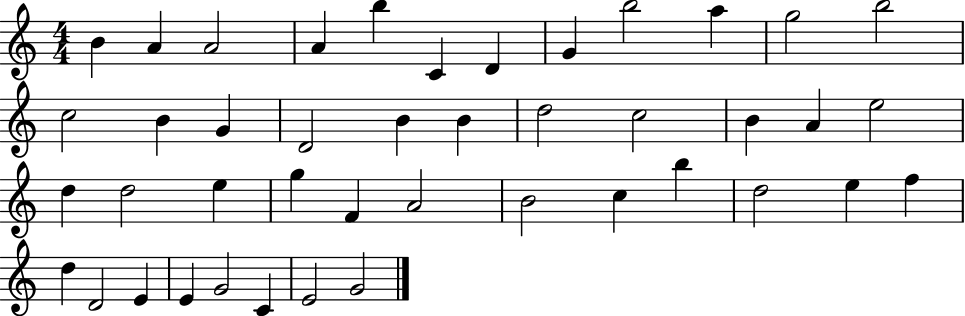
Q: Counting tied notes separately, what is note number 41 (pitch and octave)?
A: C4